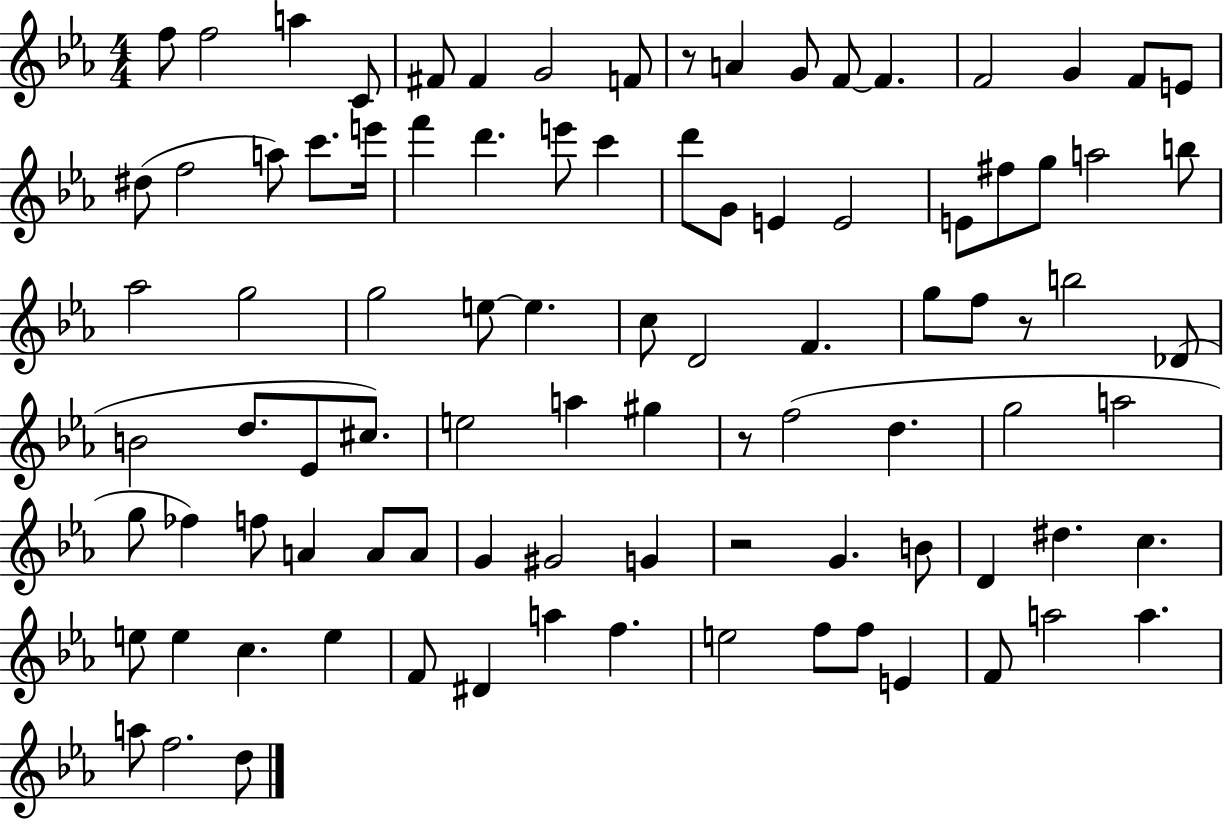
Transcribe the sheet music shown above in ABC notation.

X:1
T:
M:4/4
L:1/8
K:Eb
f f4 =a2 C | ^F ^F2 G4 =F | z =A2 G F- F3 | F4 G2 F =E |
(^d f4 =a) c'3/2 =e'/2 | f'2 d'3 =e' c'2 | d' G =E2 =E4 | =E ^f g =a4 =b |
a4 g4 | g4 =e- =e3 | c D4 F3 | g f z =b4 (_D |
=B4 d3/2 E ^c3/2) | =e4 =a2 ^g2 | z (f4 d3 | g4 =a4 |
g _f2) =f =A2 =A =A | G2 ^G4 =G2 | z4 G3 =B | D2 ^d3 c3 |
=e =e2 c3 =e2 | F ^D2 =a2 f3 | =e4 f f =E2 | F =a4 =a3 |
=a f6 d |]